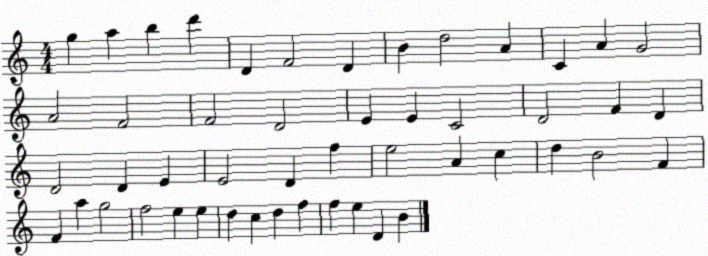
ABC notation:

X:1
T:
M:4/4
L:1/8
K:C
g2 a2 b2 d'2 | D2 F4 D2 | B2 d4 A2 | C2 A2 G4 |
A4 F4 | F4 D4 | E2 E2 C4 | D4 F2 D2 |
D4 D2 E2 | E4 D2 f2 | e4 A2 c2 | d2 B4 F2 |
F2 a2 g4 | f4 e2 e2 | d2 c2 d2 f2 | f2 e2 D2 B2 |]